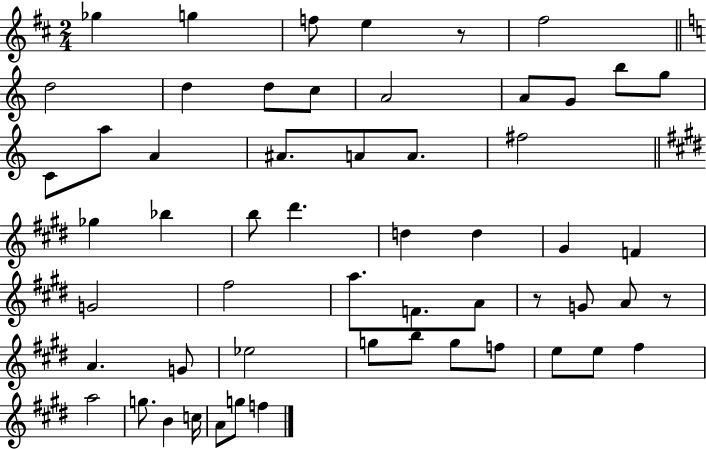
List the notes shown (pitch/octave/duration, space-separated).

Gb5/q G5/q F5/e E5/q R/e F#5/h D5/h D5/q D5/e C5/e A4/h A4/e G4/e B5/e G5/e C4/e A5/e A4/q A#4/e. A4/e A4/e. F#5/h Gb5/q Bb5/q B5/e D#6/q. D5/q D5/q G#4/q F4/q G4/h F#5/h A5/e. F4/e. A4/e R/e G4/e A4/e R/e A4/q. G4/e Eb5/h G5/e B5/e G5/e F5/e E5/e E5/e F#5/q A5/h G5/e. B4/q C5/s A4/e G5/e F5/q